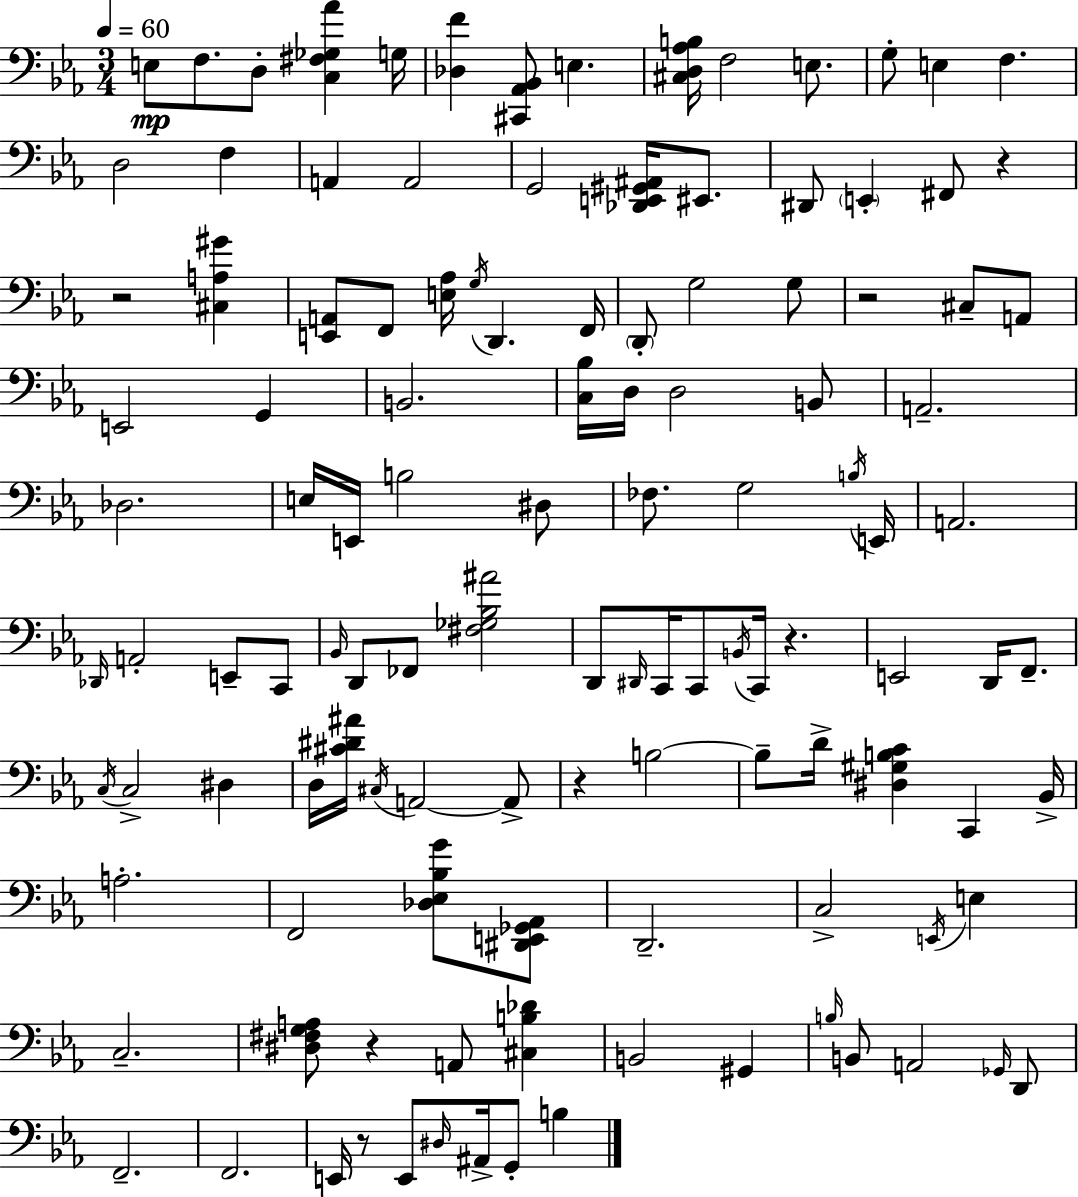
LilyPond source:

{
  \clef bass
  \numericTimeSignature
  \time 3/4
  \key ees \major
  \tempo 4 = 60
  e8\mp f8. d8-. <c fis ges aes'>4 g16 | <des f'>4 <cis, aes, bes,>8 e4. | <cis d aes b>16 f2 e8. | g8-. e4 f4. | \break d2 f4 | a,4 a,2 | g,2 <des, e, gis, ais,>16 eis,8. | dis,8 \parenthesize e,4-. fis,8 r4 | \break r2 <cis a gis'>4 | <e, a,>8 f,8 <e aes>16 \acciaccatura { g16 } d,4. f,16 | \parenthesize d,8-. g2 g8 | r2 cis8-- a,8 | \break e,2 g,4 | b,2. | <c bes>16 d16 d2 b,8 | a,2.-- | \break des2. | e16 e,16 b2 dis8 | fes8. g2 \acciaccatura { b16 } e,16 | a,2. | \break \grace { des,16 } a,2-. e,8-- c,8 | \grace { bes,16 } d,8 fes,8 <fis ges bes ais'>2 | d,8 \grace { dis,16 } c,16 c,8 \acciaccatura { b,16 } c,16 r4. | e,2 d,16 f,8.-- | \break \acciaccatura { c16 } c2-> dis4 | d16 <cis' dis' ais'>16 \acciaccatura { cis16 } a,2~ a,8-> | r4 b2~ | b8-- d'16-> <dis gis b c'>4 c,4 bes,16-> | \break a2.-. | f,2 <des ees bes g'>8 <dis, e, ges, aes,>8 | d,2.-- | c2-> \acciaccatura { e,16 } e4 | \break c2.-- | <dis fis g a>8 r4 a,8 <cis b des'>4 | b,2 gis,4 | \grace { b16 } b,8 a,2 \grace { ges,16 } d,8 | \break f,2.-- | f,2. | e,16 r8 e,8 \grace { dis16 } ais,16-> g,8-. b4 | \bar "|."
}